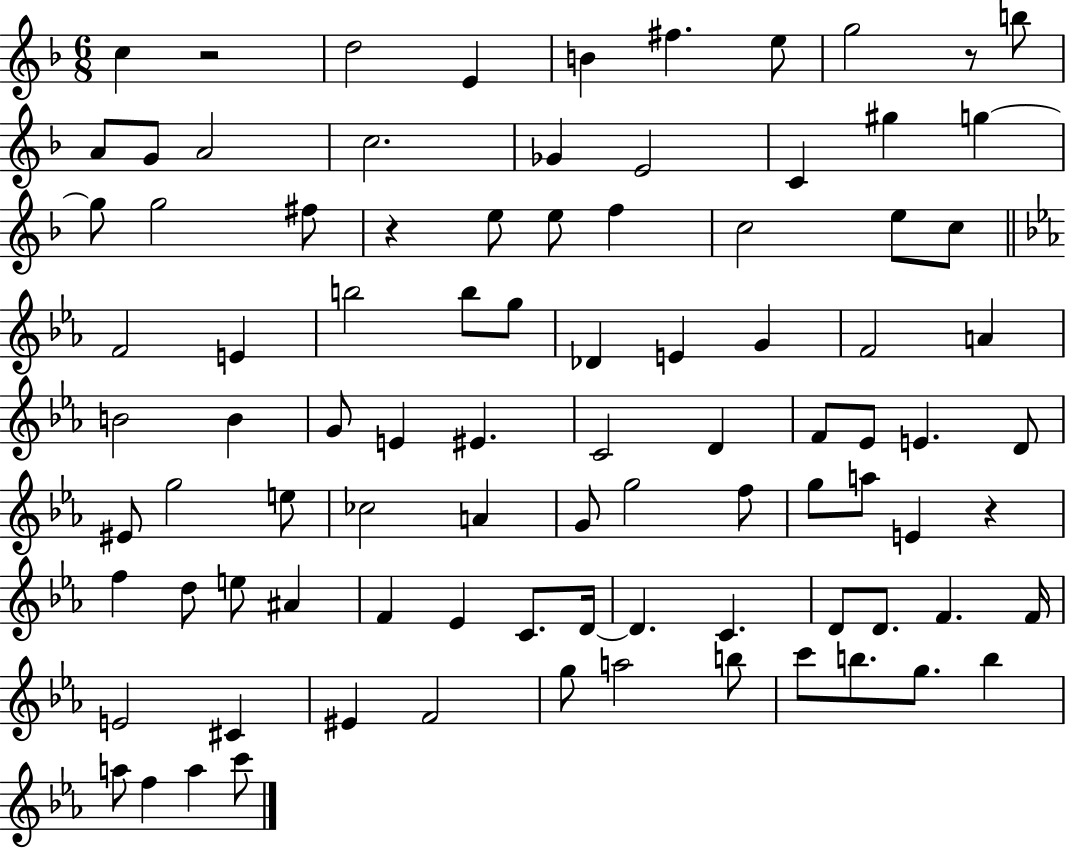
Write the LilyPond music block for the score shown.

{
  \clef treble
  \numericTimeSignature
  \time 6/8
  \key f \major
  c''4 r2 | d''2 e'4 | b'4 fis''4. e''8 | g''2 r8 b''8 | \break a'8 g'8 a'2 | c''2. | ges'4 e'2 | c'4 gis''4 g''4~ | \break g''8 g''2 fis''8 | r4 e''8 e''8 f''4 | c''2 e''8 c''8 | \bar "||" \break \key ees \major f'2 e'4 | b''2 b''8 g''8 | des'4 e'4 g'4 | f'2 a'4 | \break b'2 b'4 | g'8 e'4 eis'4. | c'2 d'4 | f'8 ees'8 e'4. d'8 | \break eis'8 g''2 e''8 | ces''2 a'4 | g'8 g''2 f''8 | g''8 a''8 e'4 r4 | \break f''4 d''8 e''8 ais'4 | f'4 ees'4 c'8. d'16~ | d'4. c'4. | d'8 d'8. f'4. f'16 | \break e'2 cis'4 | eis'4 f'2 | g''8 a''2 b''8 | c'''8 b''8. g''8. b''4 | \break a''8 f''4 a''4 c'''8 | \bar "|."
}